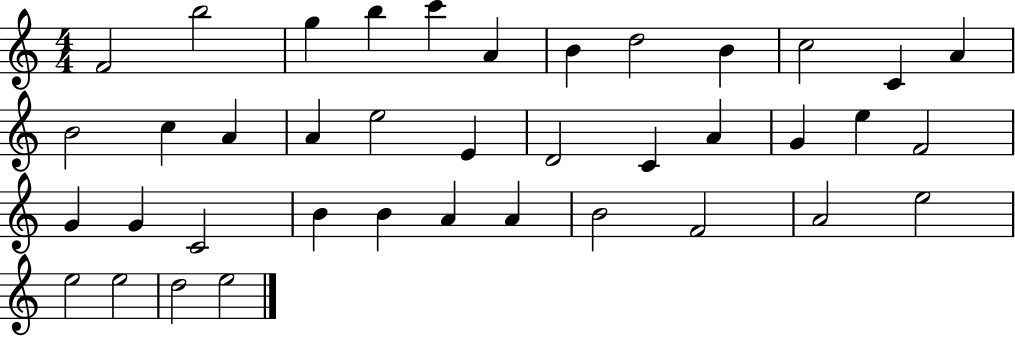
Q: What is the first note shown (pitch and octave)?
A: F4